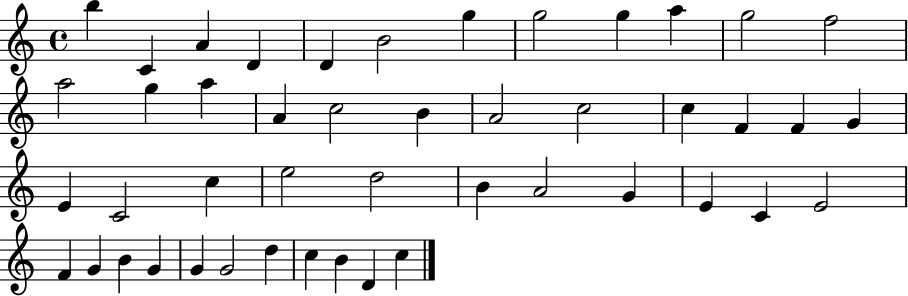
B5/q C4/q A4/q D4/q D4/q B4/h G5/q G5/h G5/q A5/q G5/h F5/h A5/h G5/q A5/q A4/q C5/h B4/q A4/h C5/h C5/q F4/q F4/q G4/q E4/q C4/h C5/q E5/h D5/h B4/q A4/h G4/q E4/q C4/q E4/h F4/q G4/q B4/q G4/q G4/q G4/h D5/q C5/q B4/q D4/q C5/q